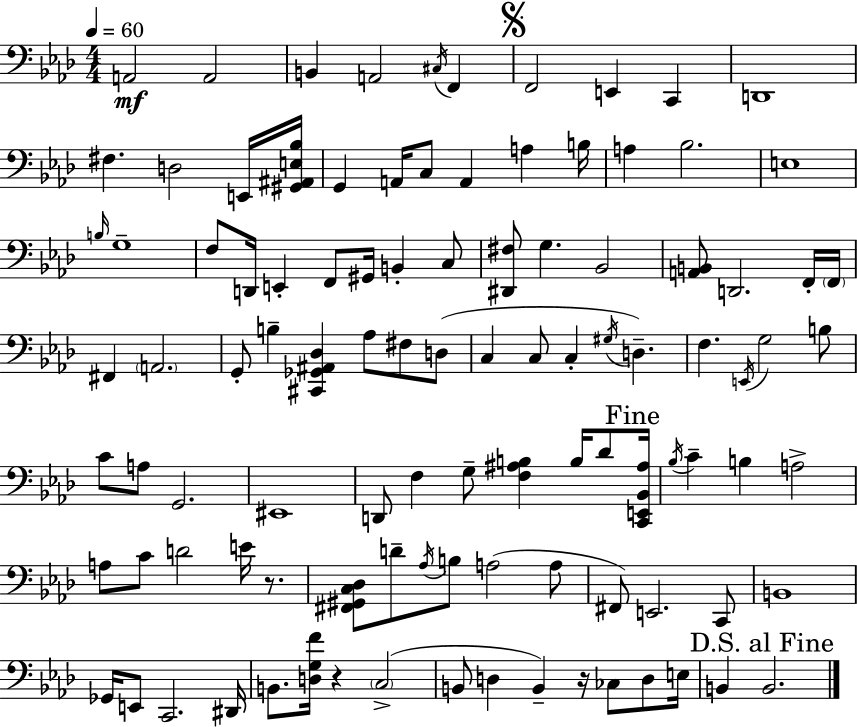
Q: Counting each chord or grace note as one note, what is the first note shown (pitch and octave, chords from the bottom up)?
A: A2